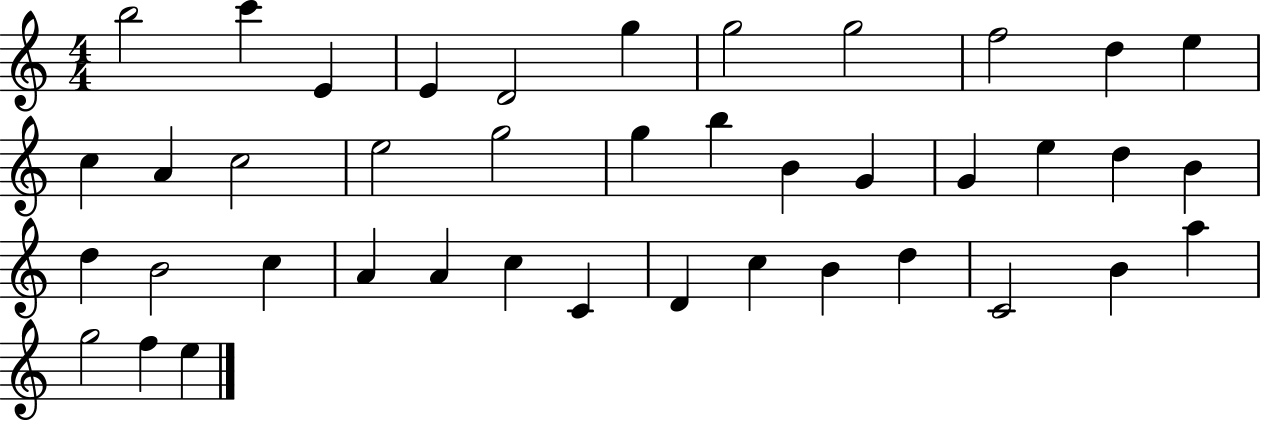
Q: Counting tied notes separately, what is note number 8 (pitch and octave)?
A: G5